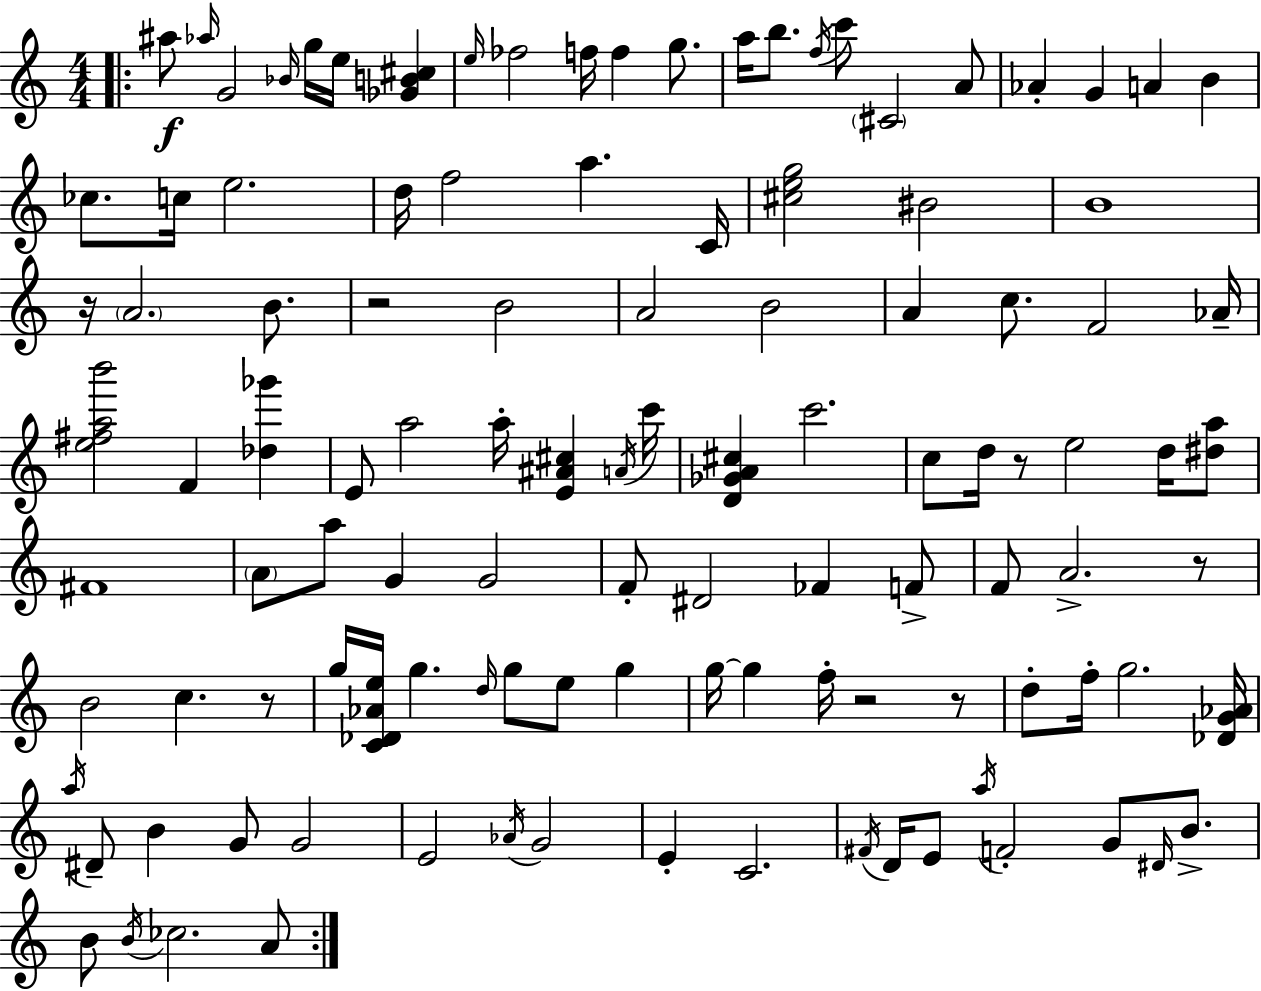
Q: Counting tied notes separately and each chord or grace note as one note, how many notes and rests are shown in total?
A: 113